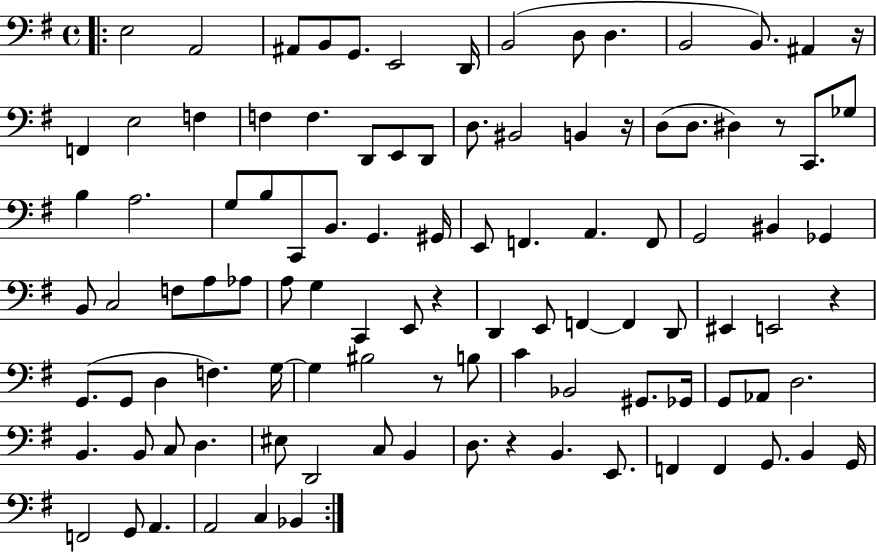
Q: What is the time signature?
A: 4/4